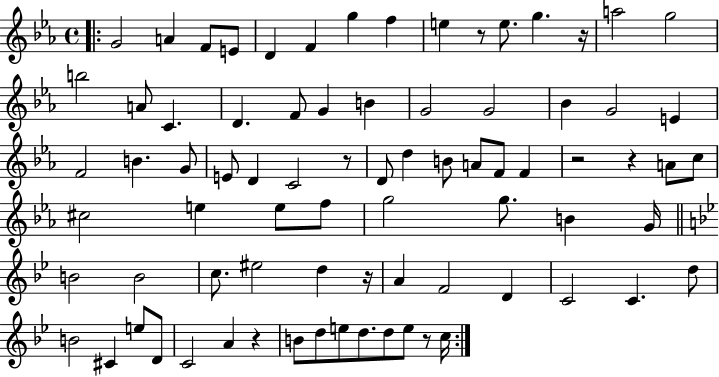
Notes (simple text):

G4/h A4/q F4/e E4/e D4/q F4/q G5/q F5/q E5/q R/e E5/e. G5/q. R/s A5/h G5/h B5/h A4/e C4/q. D4/q. F4/e G4/q B4/q G4/h G4/h Bb4/q G4/h E4/q F4/h B4/q. G4/e E4/e D4/q C4/h R/e D4/e D5/q B4/e A4/e F4/e F4/q R/h R/q A4/e C5/e C#5/h E5/q E5/e F5/e G5/h G5/e. B4/q G4/s B4/h B4/h C5/e. E#5/h D5/q R/s A4/q F4/h D4/q C4/h C4/q. D5/e B4/h C#4/q E5/e D4/e C4/h A4/q R/q B4/e D5/e E5/e D5/e. D5/e E5/e R/e C5/s